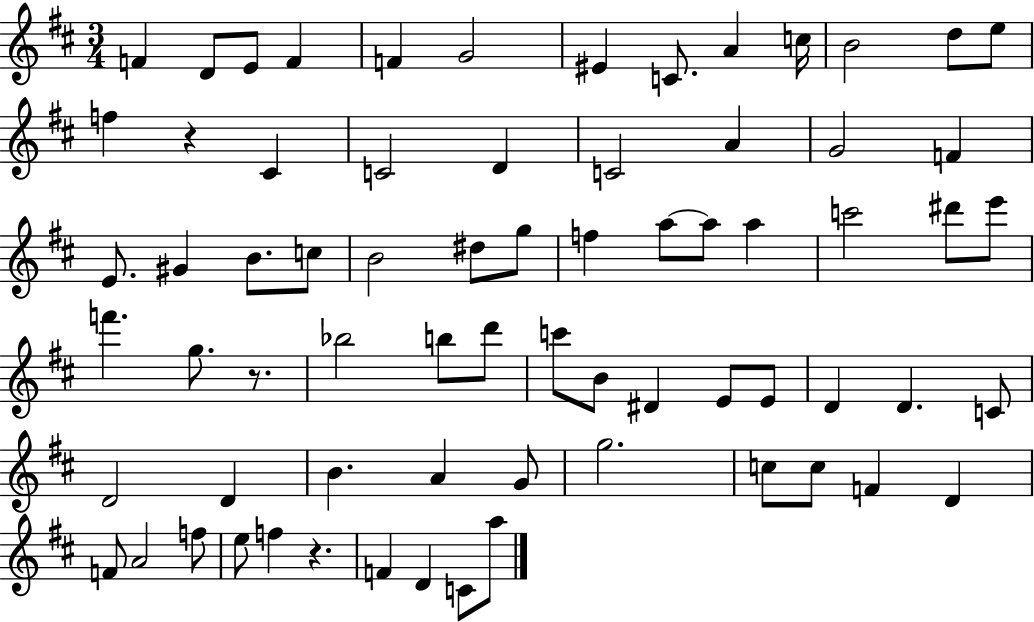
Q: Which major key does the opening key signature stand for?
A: D major